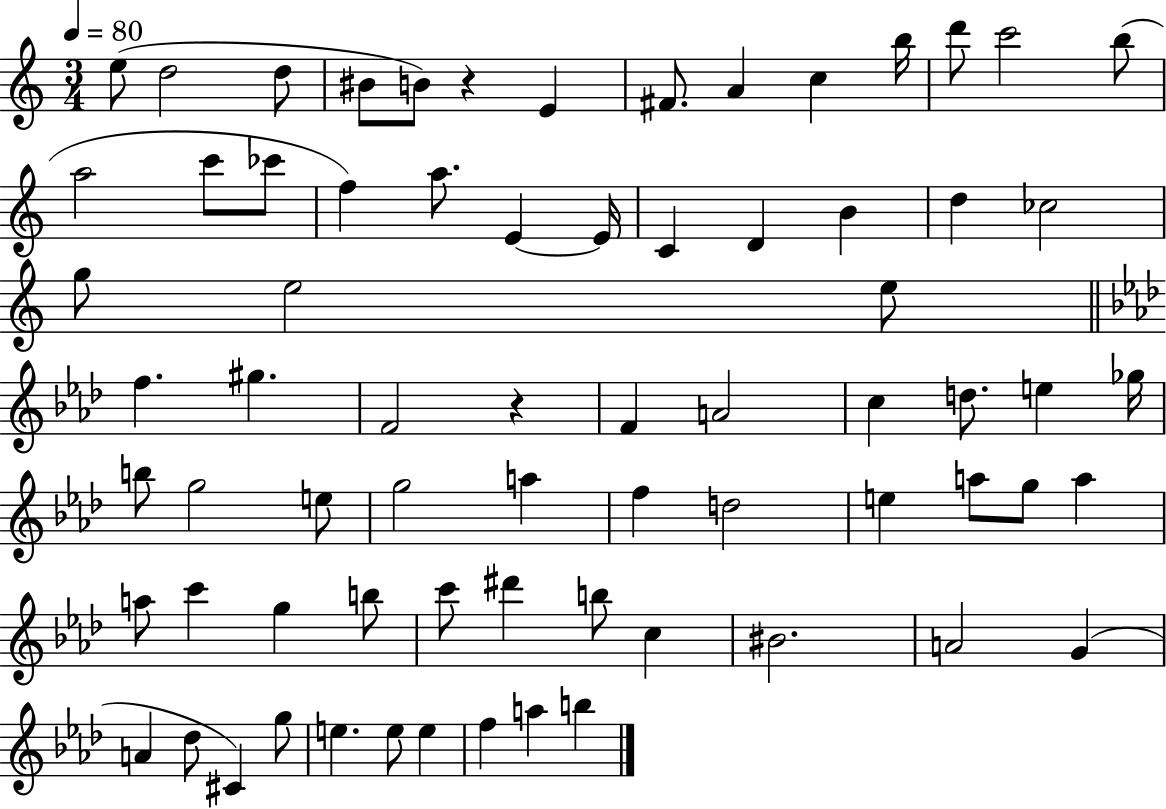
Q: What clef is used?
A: treble